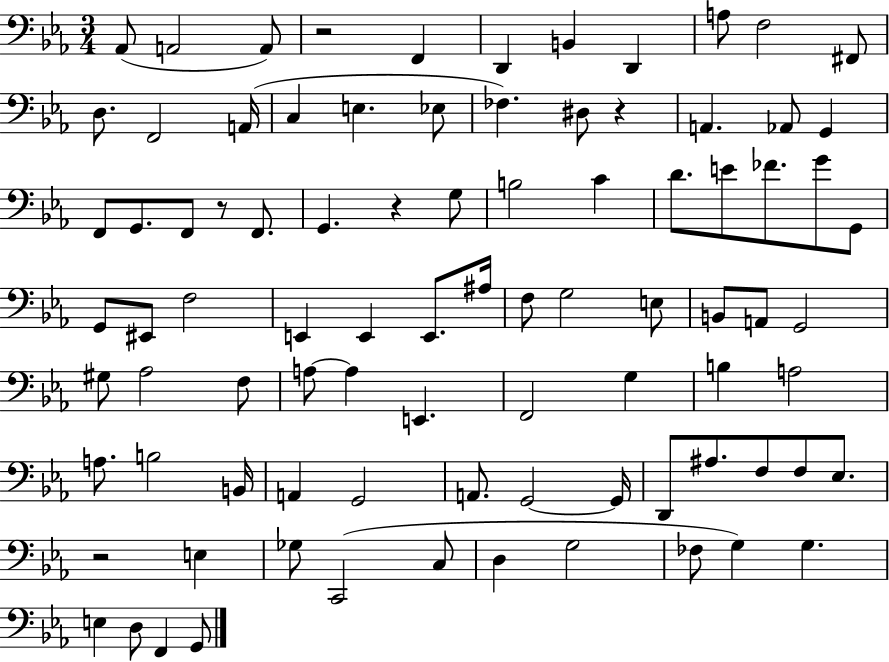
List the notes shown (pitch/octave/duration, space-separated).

Ab2/e A2/h A2/e R/h F2/q D2/q B2/q D2/q A3/e F3/h F#2/e D3/e. F2/h A2/s C3/q E3/q. Eb3/e Fb3/q. D#3/e R/q A2/q. Ab2/e G2/q F2/e G2/e. F2/e R/e F2/e. G2/q. R/q G3/e B3/h C4/q D4/e. E4/e Fb4/e. G4/e G2/e G2/e E#2/e F3/h E2/q E2/q E2/e. A#3/s F3/e G3/h E3/e B2/e A2/e G2/h G#3/e Ab3/h F3/e A3/e A3/q E2/q. F2/h G3/q B3/q A3/h A3/e. B3/h B2/s A2/q G2/h A2/e. G2/h G2/s D2/e A#3/e. F3/e F3/e Eb3/e. R/h E3/q Gb3/e C2/h C3/e D3/q G3/h Fb3/e G3/q G3/q. E3/q D3/e F2/q G2/e